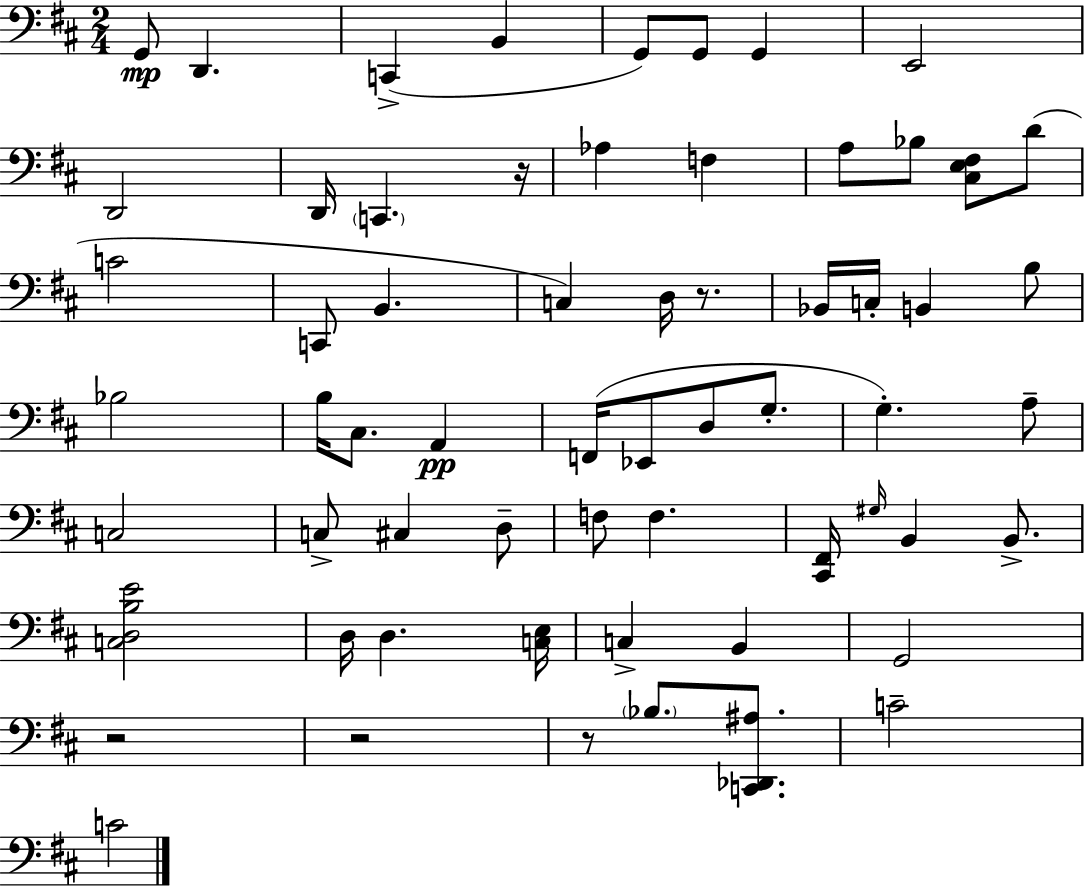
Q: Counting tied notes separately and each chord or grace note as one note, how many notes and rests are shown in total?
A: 62